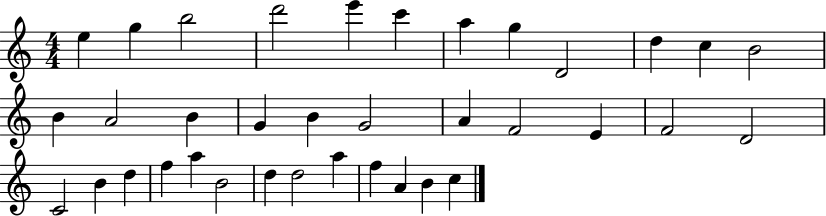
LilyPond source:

{
  \clef treble
  \numericTimeSignature
  \time 4/4
  \key c \major
  e''4 g''4 b''2 | d'''2 e'''4 c'''4 | a''4 g''4 d'2 | d''4 c''4 b'2 | \break b'4 a'2 b'4 | g'4 b'4 g'2 | a'4 f'2 e'4 | f'2 d'2 | \break c'2 b'4 d''4 | f''4 a''4 b'2 | d''4 d''2 a''4 | f''4 a'4 b'4 c''4 | \break \bar "|."
}